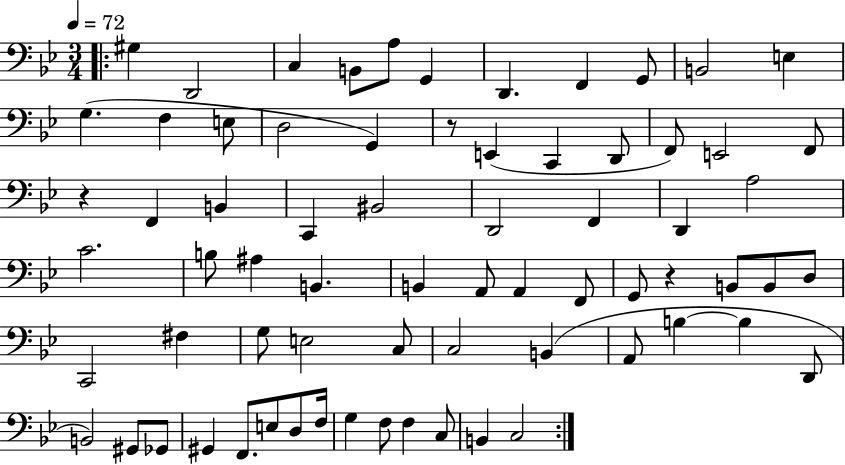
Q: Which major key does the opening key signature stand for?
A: Bb major